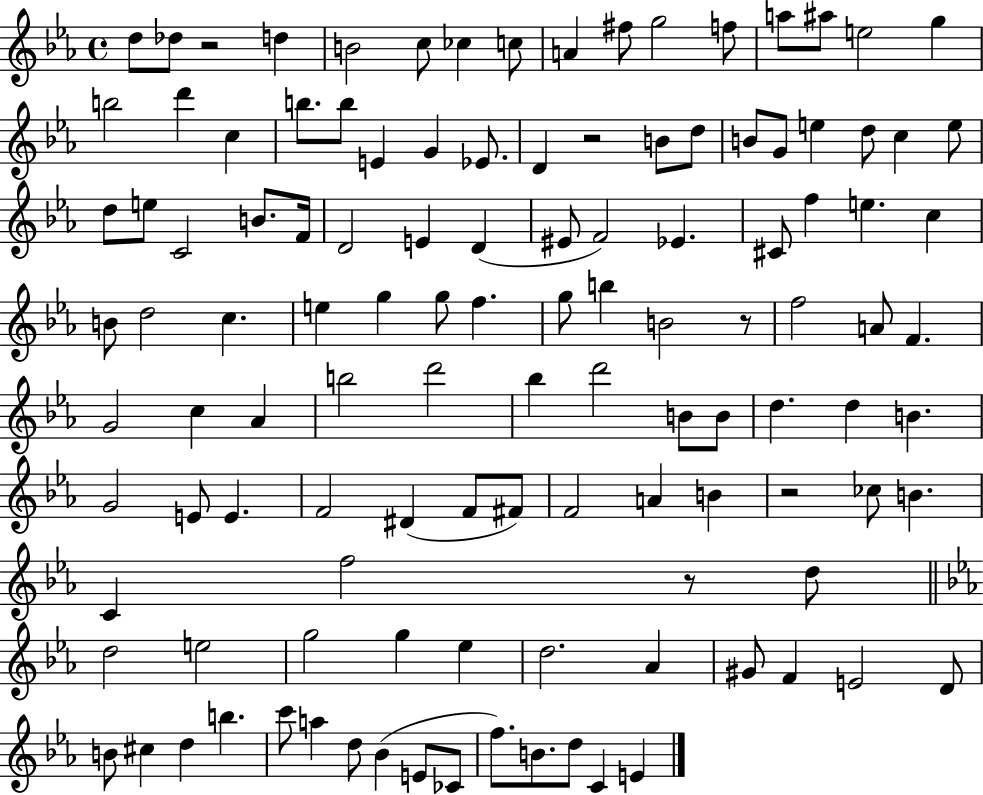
X:1
T:
M:C
L:1/8
K:Eb
d _d z4 =d2 | =B4 c _c2 =c | =A2 ^f g4 =f | =a ^a =e4 g2 |
=b4 d'2 c2 | =b3/2 =b =E2 G2 _E3/2 | D2 z4 =B d | =B G =e2 d c2 =e |
d =e C4 =B3/2 F/2 | D4 =E2 (D2 | ^E F4) _E3 | ^C f2 =e3 =c2 |
=B d4 c3 | =e2 g2 g f3 | g =b2 =B4 z | f4 =A F3 |
G4 c2 A2 | =b4 d'4 | b2 d'4 =B =B | d3 d2 =B3 |
G4 =E =E3 | F4 (^D2 F ^F) | F4 =A2 =B2 | z4 _c =B3 |
C2 f4 z d ||
K:Eb
d4 =e4 | g4 g2 e2 | d6 A2 | ^G F2 =E4 D |
=B ^c2 d2 =b3 | c' =a2 d (B2 =E _C | f3/2) =B3/2 d C2 =E2 |]